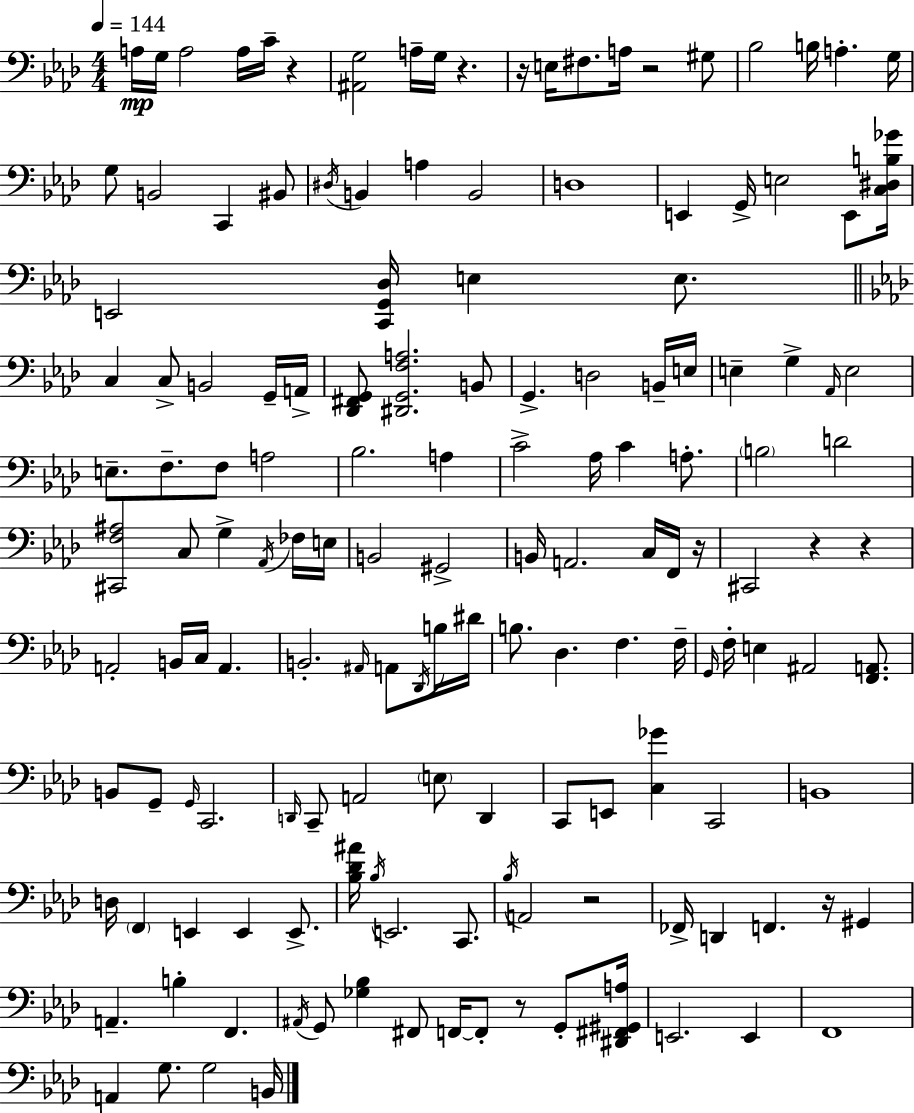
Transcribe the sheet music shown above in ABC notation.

X:1
T:
M:4/4
L:1/8
Q:1/4=144
K:Fm clef=bass
!mp!=A,/2 G,/2 =A,4 =A,/2 !tenuto!C/2 z2 | [^A,,G,]4 !tenuto!=A,/2 G,/2 z3 | z/2 =E,/2 ^F,3/2 =A,/2 z4 ^G, | B,4 =B,/2 .=A,3 G,/2 |
G, =B,,4 C,,2 ^B,, | {/^D,/2} =B,,2 =A,2 =B,,4 | =D,8 | =E,,2 !accent!G,,/2 =E,4 =E,, [C,^D,=B,_G]/2 |
=E,,4 [C,,G,,D,]/2 =E,2 =E,3/2 ||
K:Fm clef=bass
C,2 !accent!C, =B,,4 !tenuto!G,,/2 !accent!=A,,/2 | [D,,^F,,G,,] [^D,,G,,=F,=A,]6 =B,, | !accent!G,,3 =D,4 !tenuto!=B,,/2 =E,/2 | !tenuto!=E,2 !accent!G,2 {A,,/2} =E,4 |
!tenuto!=E,3/2 !tenuto!F,3/2 F, =A,4 | B,6 =A,2 | !accent!C4 A,/2 C2 .=A,3/2 | =B,4 =D4 |
[^C,,F,^A,]4 =C, !accent!G,2 {/_A,,/2} _F,/2 =E,/2 | =B,,4 !accent!^G,,4 | =B,,/2 =A,,6 C,/2 F,,/2 z/2 | ^C,,4 z2 z2 |
.=A,,4 =B,,/2 C,/2 =A,,3 | .=B,,6 {^A,,/2} =A,, {/D,,/2} =B,/2 ^D/2 | =B,3/2 D,3 F,3 !tenuto!F,/2 | {G,,/2} .F,/2 =E,2 ^A,,4 [F,,=A,,]3/2 |
=B,, !tenuto!G,, {G,,/2} C,,6 | {=D,,/2} !tenuto!C,, =A,,4 =E, =D,,2 | C,, =E,, [C,_G]2 C,,4 | =B,,8 |
=D,/2 F,,2 =E,,2 =E,,2 !accent!=E,,3/2 | [B,D^A]/2 {/B,/2} =E,,6 C,,3/2 | {/B,/2} =A,,4 z4 | !accent!_F,,/2 =D,,2 =F,,3 z/2 ^G,,2 |
!tenuto!=A,,3 .=B,2 F,,3 | {/^A,,/2} G,, [_G,B,]2 ^F,, =F,,/2- .=F,, z .=G,, [^D,,^F,,^G,,=A,]/2 | =E,,6 =E,,2 | F,,8 |
=A,,2 G,3/2 G,4 =B,,/2 |]